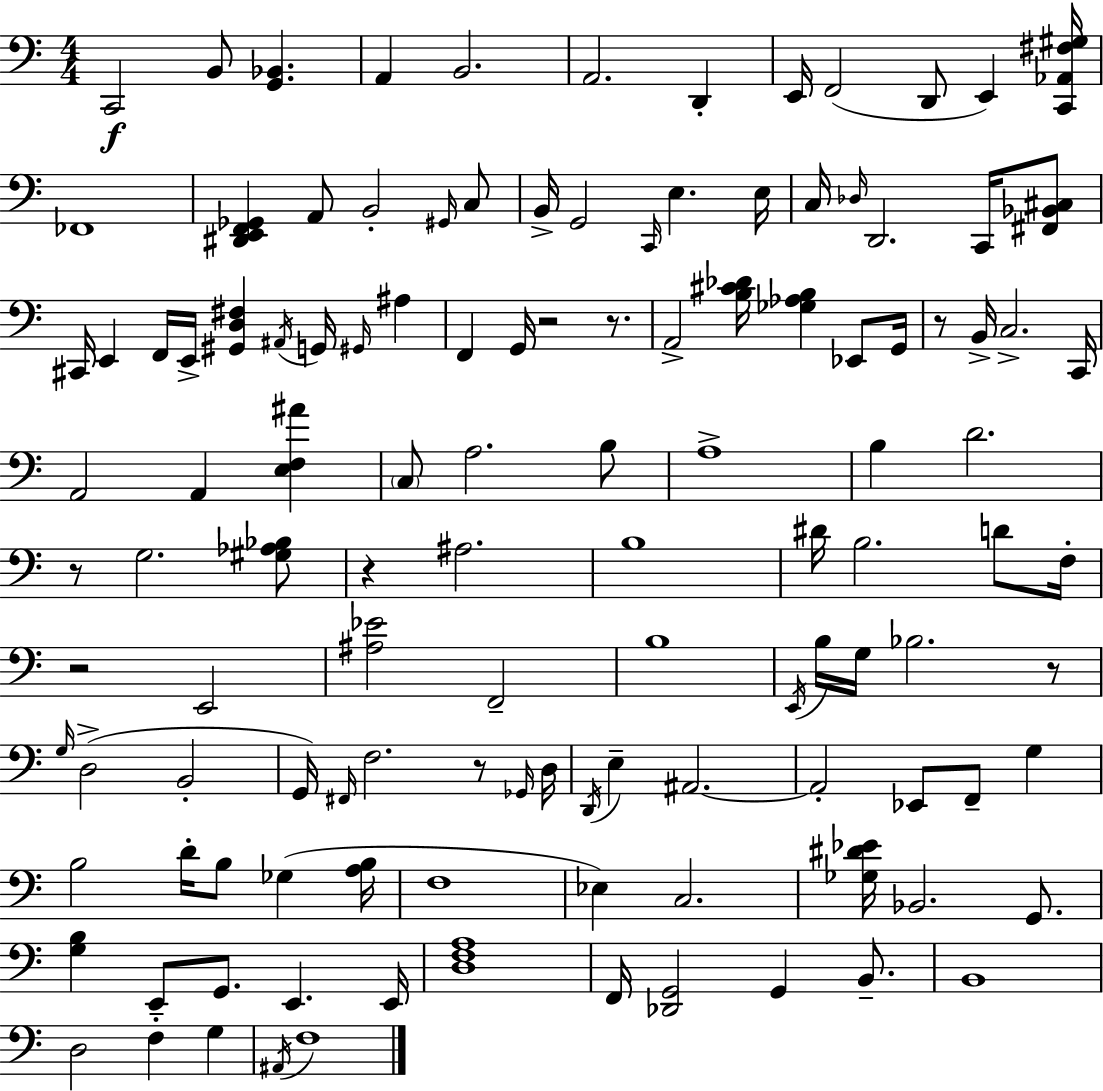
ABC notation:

X:1
T:
M:4/4
L:1/8
K:C clef=bass
!f!C,,4 B,, [G,,_B,,]3 | A,,2 B,,6 | A,,6 .D,,2 | E,,/2 (F,,4 D,, E,,2) [C,,_A,,^F,^G,]/2 |
_F,,8 | [^D,,E,,F,,_G,,]2 A,, .B,,4 {^G,,/2} C, | !accent!B,,/2 G,,4 {C,,/2} E,3 E,/2 | C,/2 {_D,/2} =D,,6 C,,/2 [^F,,_B,,^C,] |
^C,,/2 E,,2 F,,/2 !accent!E,,/2 [^G,,D,^F,]2 {/^A,,/2} =G,,/2 {^G,,/2} ^A,2 | F,,2 G,,/2 z4 z3/2 | !accent!A,,4 [B,^C_D]/2 [_G,_A,B,]2 _E,, =G,,/2 | z !accent!B,,/2 !accent!C,6 C,,/2 |
A,,4 A,,2 [E,F,^A]2 | C, A,6 B, | !accent!A,8 | B,2 D6 |
z G,6 [^G,_A,_B,] | z2 ^A,6 | B,8 | ^D/2 B,6 =D .F,/2 |
z4 E,,4 | [^A,_E]4 !tenuto!F,,4 | B,8 | {/E,,/2} B,/2 G,/2 _B,6 z |
{G,/2} (!accent!D,4 .B,,4 | G,,/2) {^F,,/2} =F,6 z {_G,,/2} D,/2 | {/D,,/2} !tenuto!E,2 ^A,,6- | .^A,,4 _E,, !tenuto!F,, G,2 |
B,4 .D/2 B, (_G,2 [A,B,]/2 | F,8 | _E,2) C,6 | [_G,^D_E]/2 _B,,6 =G,,3/2 |
[G,B,]2 !tenuto!E,, G,,3/2 E,,3 E,,/2 | [D,F,A,]8 | F,,/2 [_D,,G,,]4 G,,2 !tenuto!B,,3/2 | B,,8 |
D,4 .F,2 G,2 | {/^A,,/2} F,8 |]